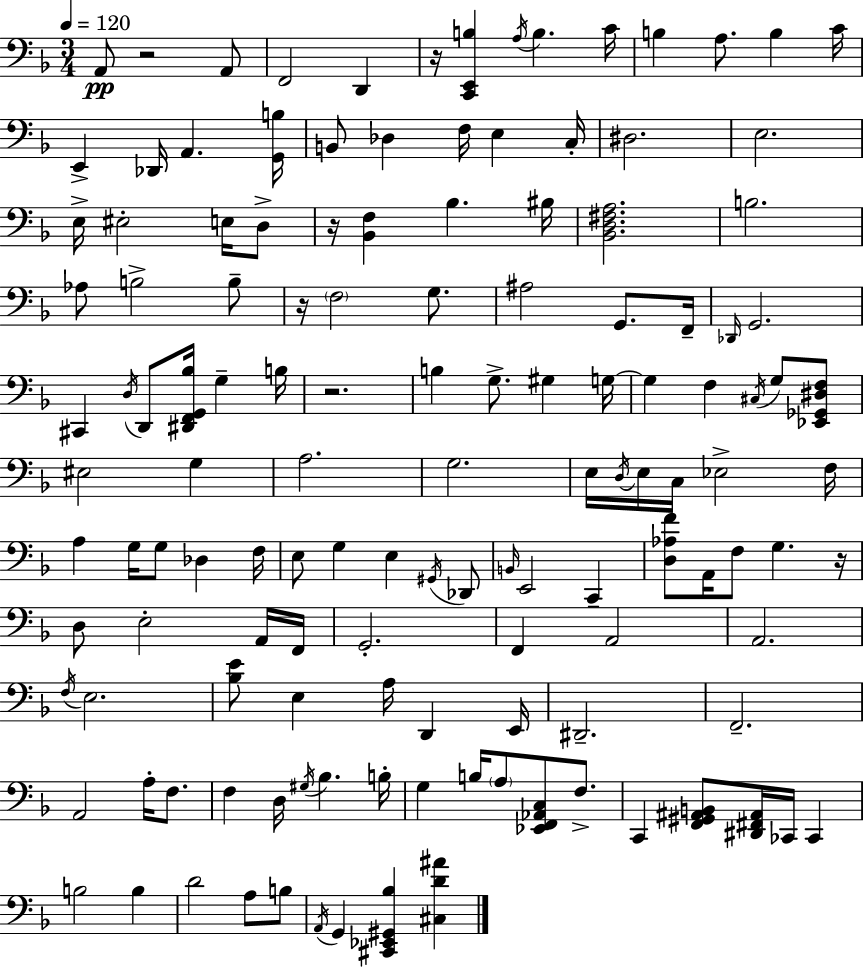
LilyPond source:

{
  \clef bass
  \numericTimeSignature
  \time 3/4
  \key f \major
  \tempo 4 = 120
  a,8\pp r2 a,8 | f,2 d,4 | r16 <c, e, b>4 \acciaccatura { a16 } b4. c'16 | b4 a8. b4 c'16 | \break e,4-> des,16 a,4. <g, b>16 | b,8 des4 f16 e4 c16-. | dis2. | e2. | \break e16-> eis2-. e16 d8-> | r16 <bes, f>4 bes4. bis16 | <bes, d fis a>2. | b2. | \break aes8 b2-> b8-- | r16 \parenthesize f2 g8. | ais2 g,8. f,16-- | \grace { des,16 } g,2. | \break cis,4 \acciaccatura { d16 } d,8 <dis, f, g, bes>16 g4-- b16 | r2. | b4 g8.-> gis4 g16~ | g4 f4 \acciaccatura { cis16 } g8 <ees, ges, dis f>8 | \break eis2 g4 | a2. | g2. | e16 \acciaccatura { d16 } e16 c16 ees2-> f16 | \break a4 g16 g8 des4 f16 | e8 g4 e4 \acciaccatura { gis,16 } des,8 | \grace { b,16 } e,2 c,4-- | <d aes f'>8 a,16 f8 g4. r16 | \break d8 e2-. a,16 f,16 | g,2.-. | f,4 a,2 | a,2. | \break \acciaccatura { f16 } e2. | <bes e'>8 e4 a16 d,4 e,16 | dis,2.-- | f,2.-- | \break a,2 a16-. f8. | f4 d16 \acciaccatura { gis16 } bes4. b16-. | g4 b16 \parenthesize a8 <ees, f, aes, c>8 f8.-> | c,4 <f, gis, ais, b,>8 <dis, fis, ais,>16 ces,16 ces,4 | \break b2 b4 | d'2 a8 b8 | \acciaccatura { a,16 } g,4 <cis, ees, gis, bes>4 <cis d' ais'>4 | \bar "|."
}